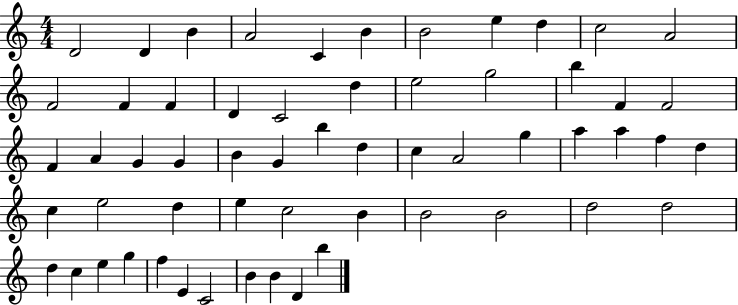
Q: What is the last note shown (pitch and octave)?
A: B5